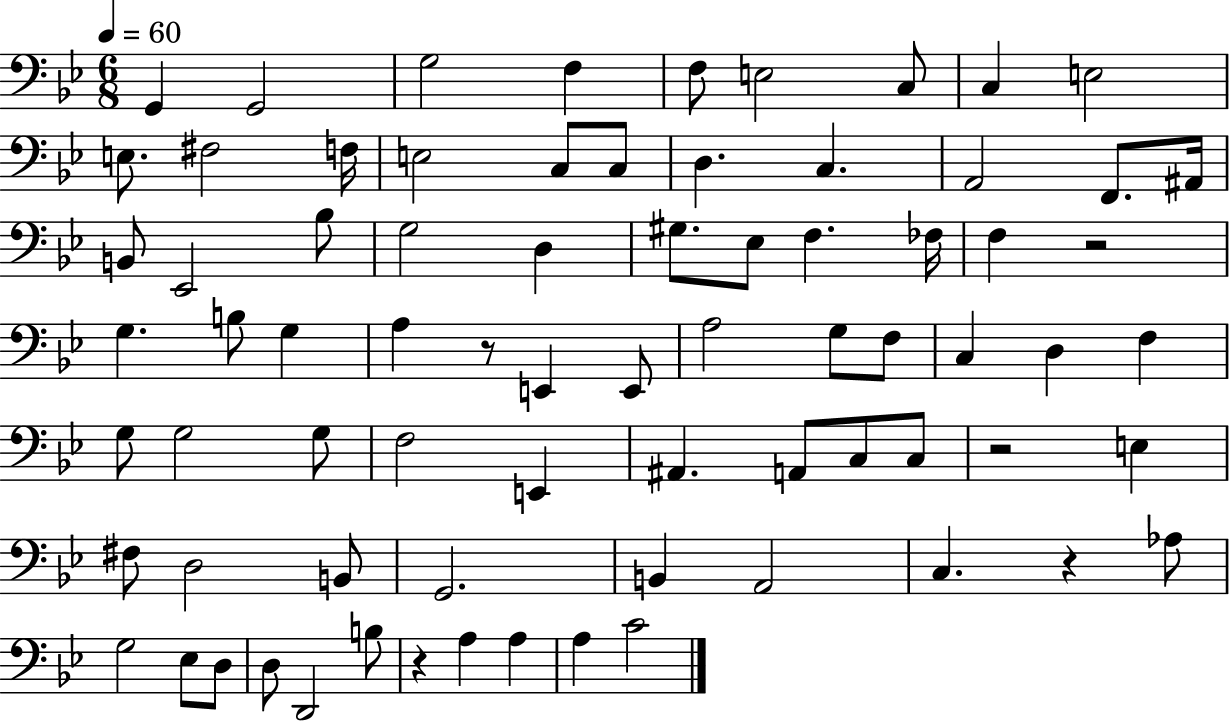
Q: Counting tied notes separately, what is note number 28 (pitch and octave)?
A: F3